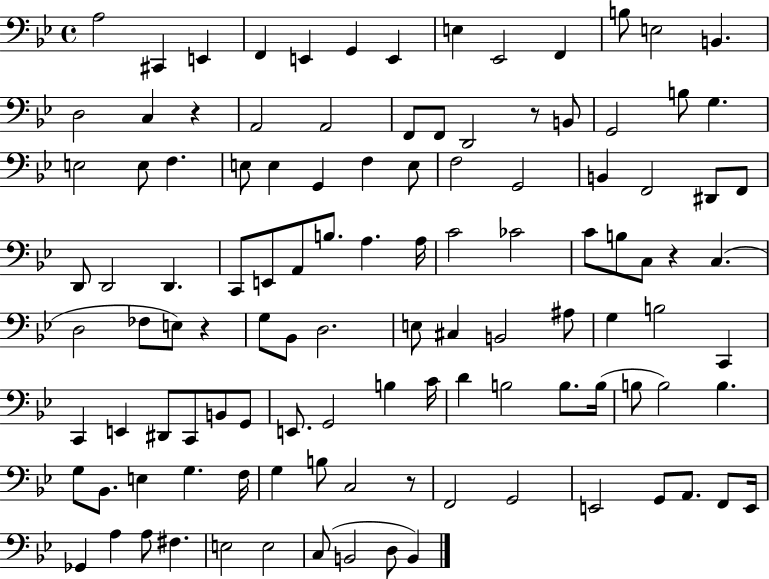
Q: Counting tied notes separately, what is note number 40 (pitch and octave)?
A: D2